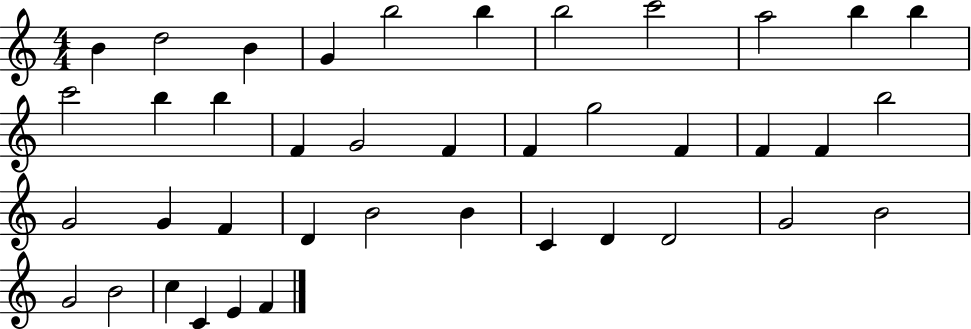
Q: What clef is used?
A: treble